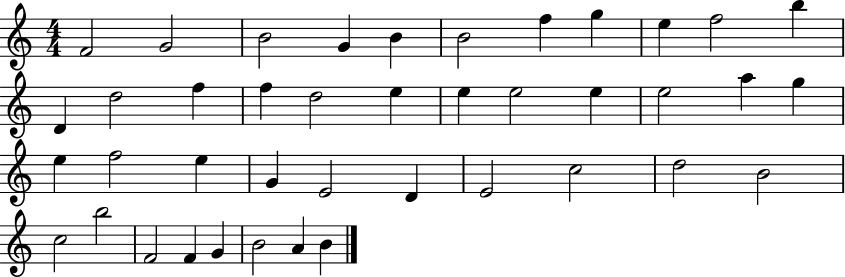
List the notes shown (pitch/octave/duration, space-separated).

F4/h G4/h B4/h G4/q B4/q B4/h F5/q G5/q E5/q F5/h B5/q D4/q D5/h F5/q F5/q D5/h E5/q E5/q E5/h E5/q E5/h A5/q G5/q E5/q F5/h E5/q G4/q E4/h D4/q E4/h C5/h D5/h B4/h C5/h B5/h F4/h F4/q G4/q B4/h A4/q B4/q